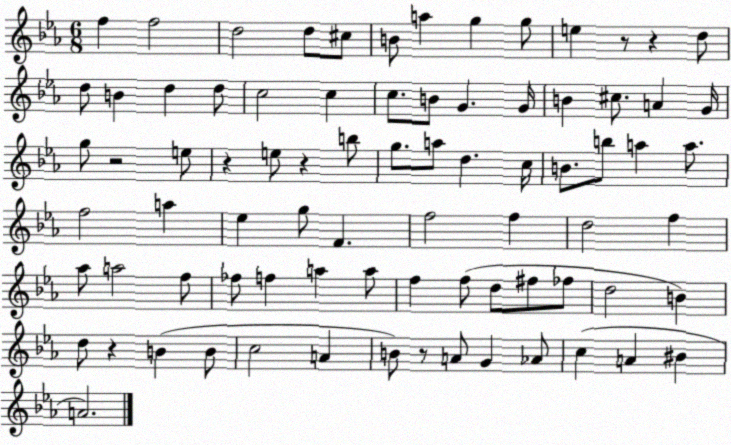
X:1
T:
M:6/8
L:1/8
K:Eb
f2 f4 | d4 d ^c | =B =a2 g2 g | =e2 z z2 d |
d =B2 d2 d | c4 c2 | c3/2 =B G3 G/2 | =B2 ^c3/2 =A2 G/2 |
g z4 =e | z2 =e z2 =b | g3/2 =a d3 c/2 | =B3/2 =b =a2 =a3/2 |
f4 =a2 | e2 g F3 | f4 f2 | d4 f2 |
a =a4 f | _f =f2 =a2 =a | f2 (f d ^f _f | d4 =B2) |
d z2 (=B2 =B | c4 =A2 | =B) z =A G2 _A | (c2 =A2 ^B2 |
=A6) |]